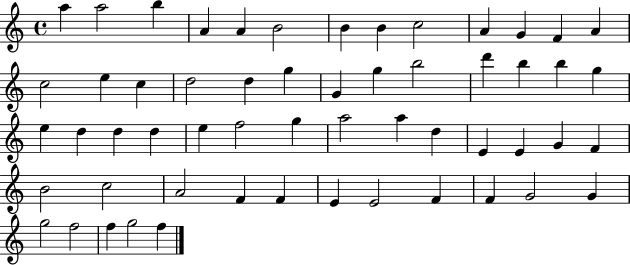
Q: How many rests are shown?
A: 0